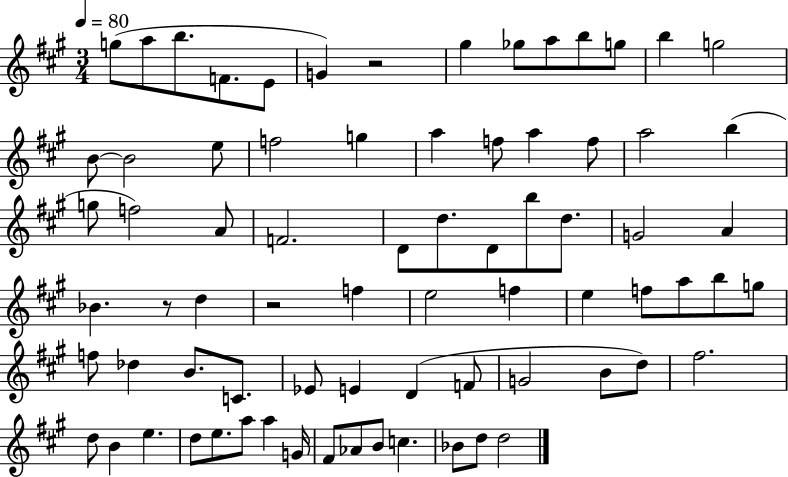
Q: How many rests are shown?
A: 3